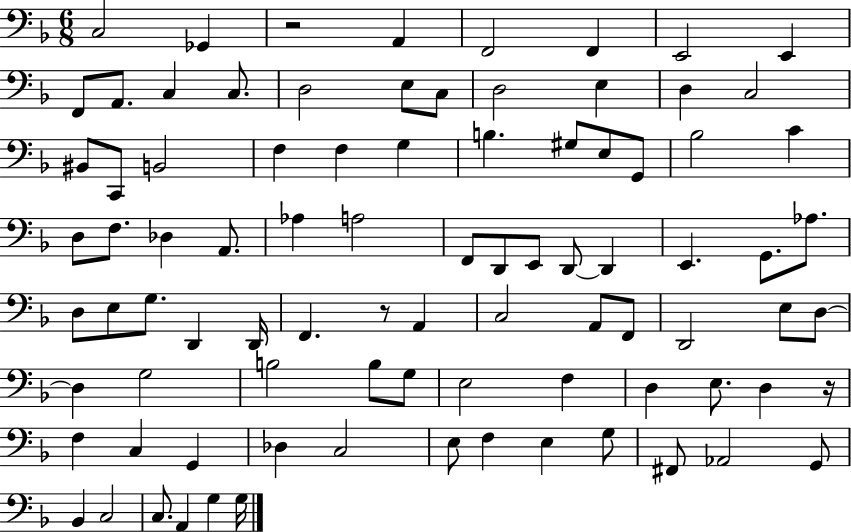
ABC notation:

X:1
T:
M:6/8
L:1/8
K:F clef=bass
C,4 _G,,2 | z4 A,,2 | F,,4 F,,2 | E,,4 E,,2 |
F,, A,,3/2 C,2 C,3/2 | D,4 E, C, | D,4 E,2 | D,2 C,4 |
^B,, C,, =B,,4 | F,2 F,2 G,2 | =B,3 ^G, E, =G,, | B,4 C2 |
D, F,3/2 _D,2 A,,3/2 | _A,2 =A,4 | F,, D,, E,, D,,- D,,2 | E,,3 G,,3/2 _A,3/2 |
D, E, G,3/2 D,,2 D,,/2 | F,,3 z A,,2 | C,4 A,, F,, | D,,4 E, D,- |
D,2 G,4 | =B,4 =B, G, | E,4 F,2 | D,2 E,3/2 D,2 z/2 |
F,2 C,2 G,,2 | _D,2 C,4 | E, F,2 E,2 G, | ^F,, _A,,4 G,, |
B,,2 C,4 | C,3/2 A,,2 G,2 G,/2 |]